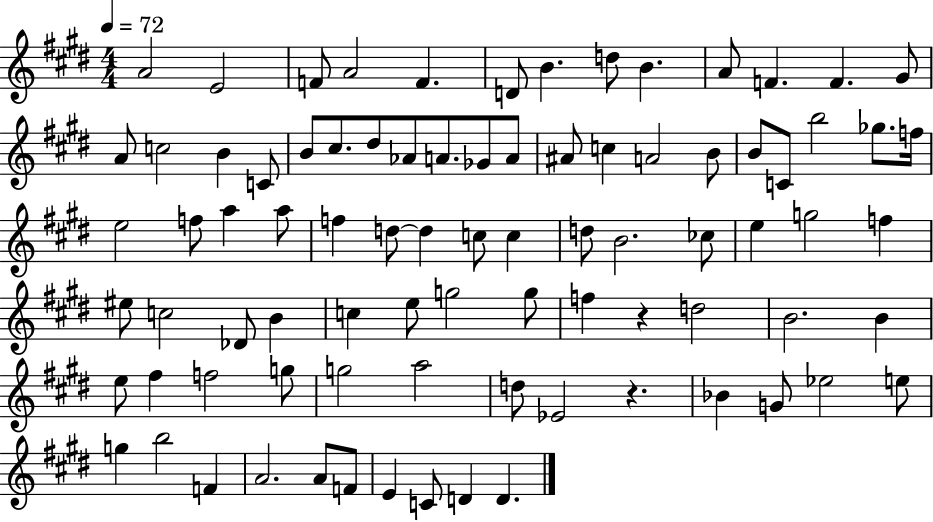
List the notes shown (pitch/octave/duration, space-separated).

A4/h E4/h F4/e A4/h F4/q. D4/e B4/q. D5/e B4/q. A4/e F4/q. F4/q. G#4/e A4/e C5/h B4/q C4/e B4/e C#5/e. D#5/e Ab4/e A4/e. Gb4/e A4/e A#4/e C5/q A4/h B4/e B4/e C4/e B5/h Gb5/e. F5/s E5/h F5/e A5/q A5/e F5/q D5/e D5/q C5/e C5/q D5/e B4/h. Cb5/e E5/q G5/h F5/q E#5/e C5/h Db4/e B4/q C5/q E5/e G5/h G5/e F5/q R/q D5/h B4/h. B4/q E5/e F#5/q F5/h G5/e G5/h A5/h D5/e Eb4/h R/q. Bb4/q G4/e Eb5/h E5/e G5/q B5/h F4/q A4/h. A4/e F4/e E4/q C4/e D4/q D4/q.